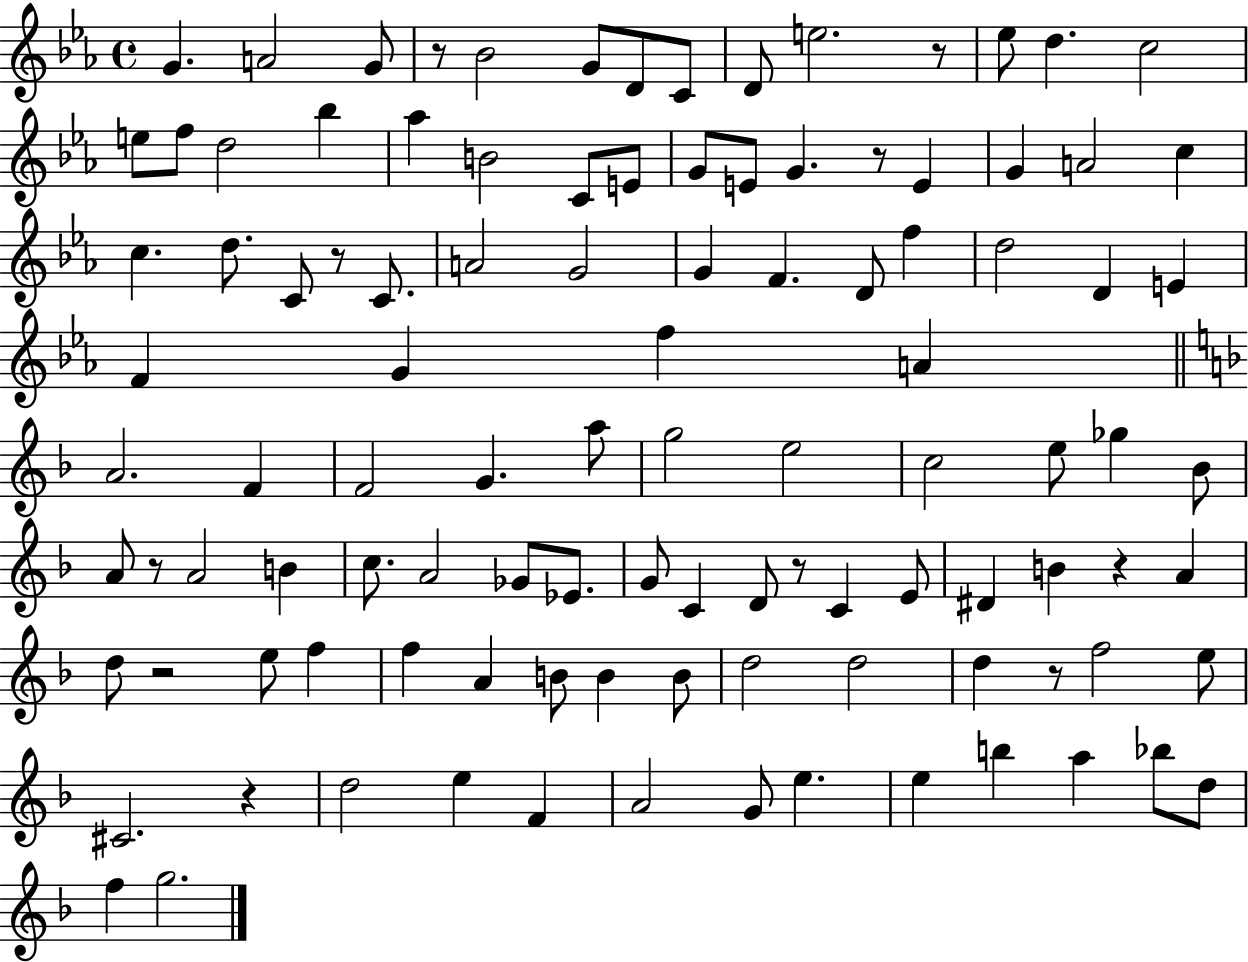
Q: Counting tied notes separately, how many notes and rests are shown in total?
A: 107